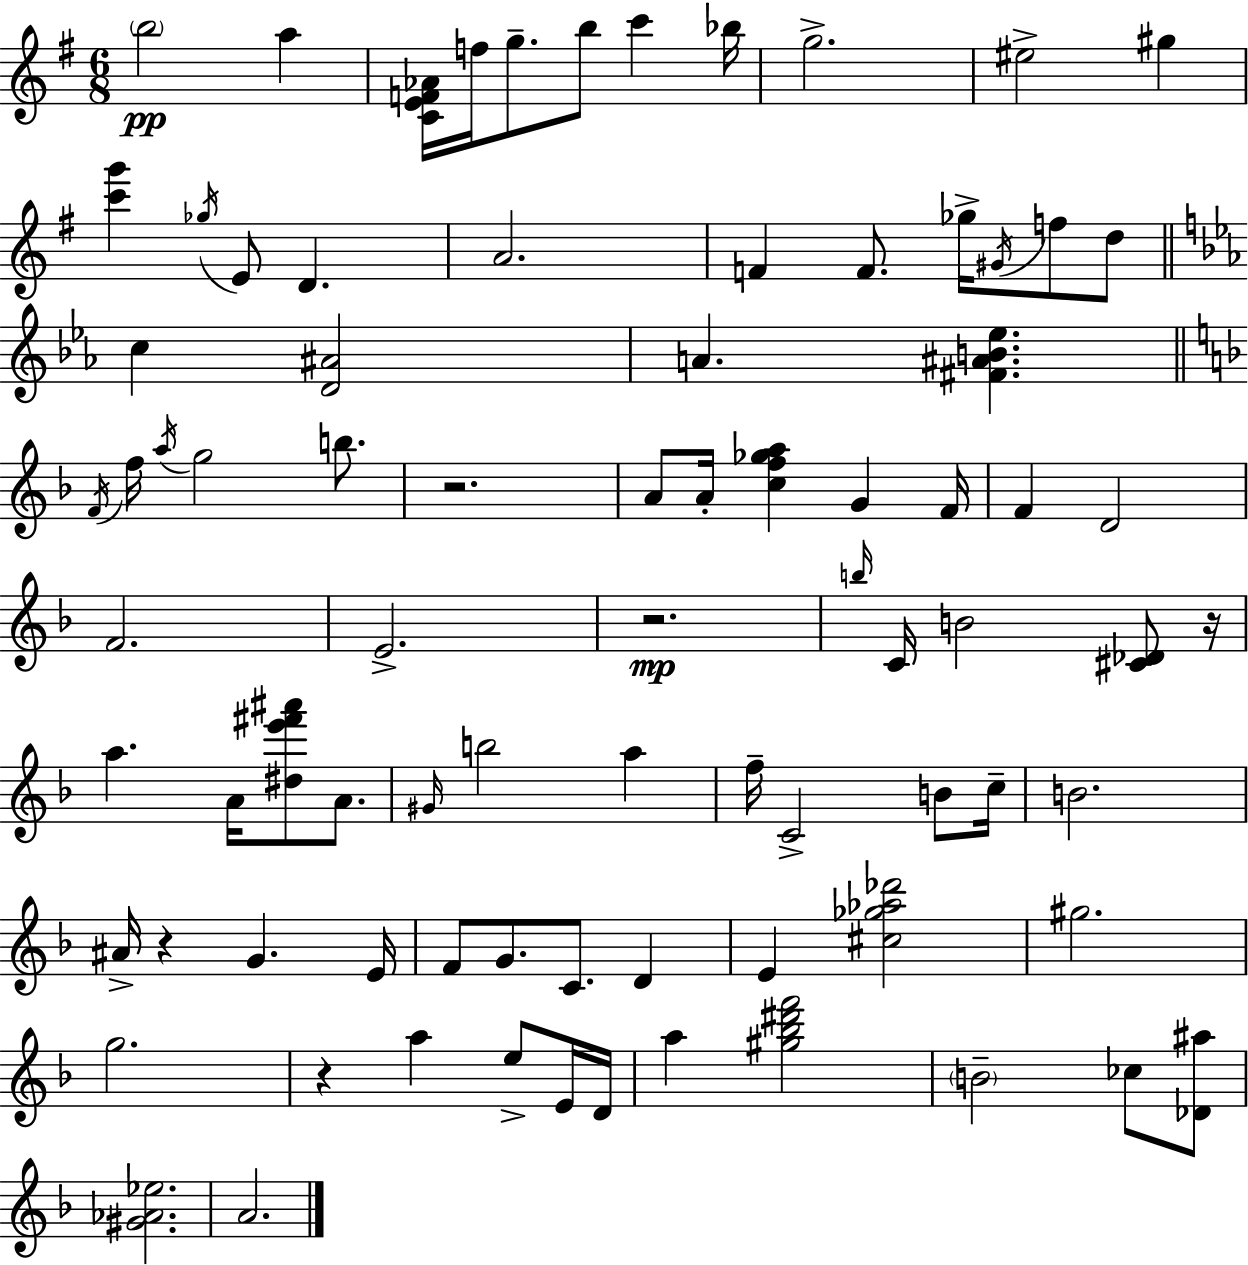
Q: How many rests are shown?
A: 5